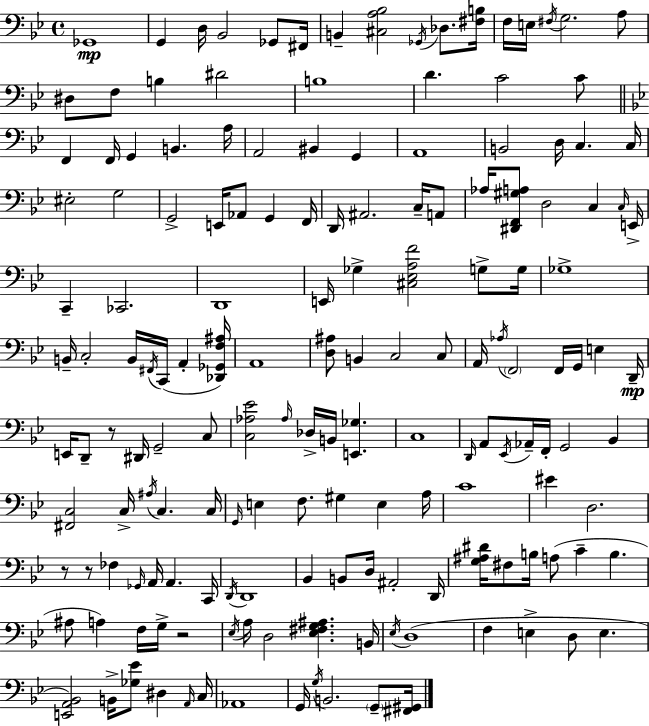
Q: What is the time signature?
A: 4/4